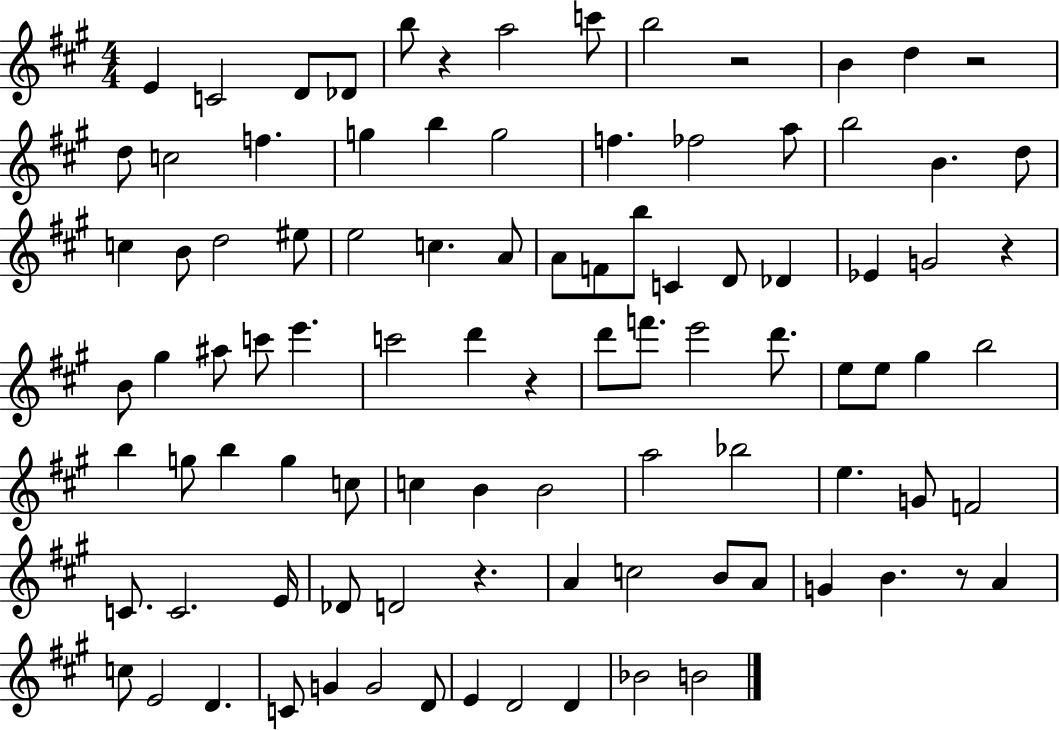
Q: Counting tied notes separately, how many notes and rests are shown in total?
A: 96